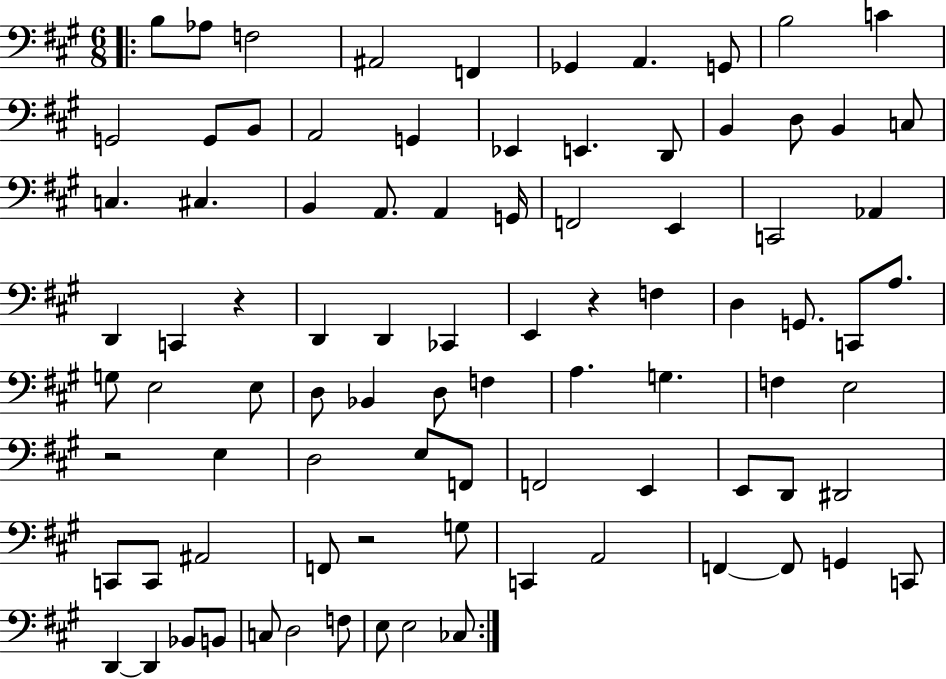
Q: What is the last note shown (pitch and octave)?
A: Cb3